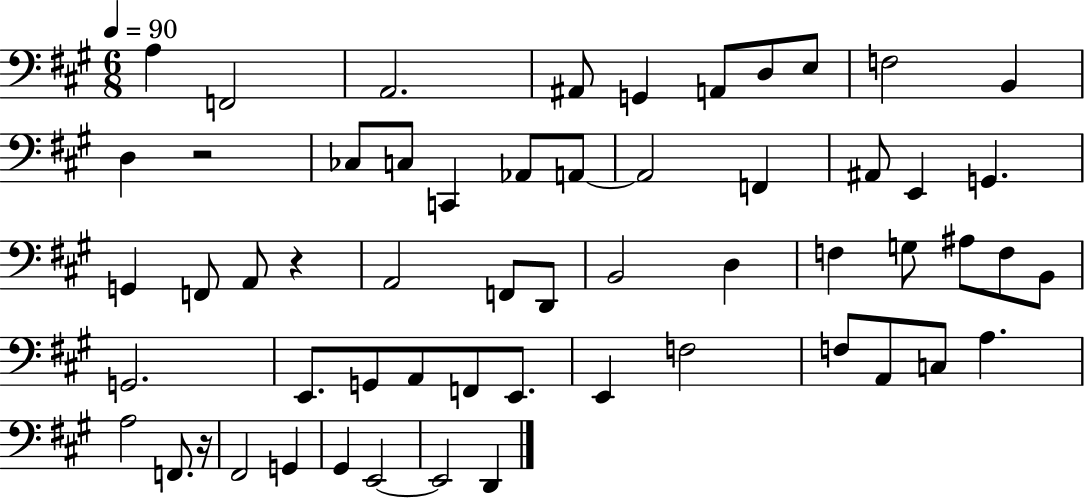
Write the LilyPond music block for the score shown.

{
  \clef bass
  \numericTimeSignature
  \time 6/8
  \key a \major
  \tempo 4 = 90
  a4 f,2 | a,2. | ais,8 g,4 a,8 d8 e8 | f2 b,4 | \break d4 r2 | ces8 c8 c,4 aes,8 a,8~ | a,2 f,4 | ais,8 e,4 g,4. | \break g,4 f,8 a,8 r4 | a,2 f,8 d,8 | b,2 d4 | f4 g8 ais8 f8 b,8 | \break g,2. | e,8. g,8 a,8 f,8 e,8. | e,4 f2 | f8 a,8 c8 a4. | \break a2 f,8. r16 | fis,2 g,4 | gis,4 e,2~ | e,2 d,4 | \break \bar "|."
}